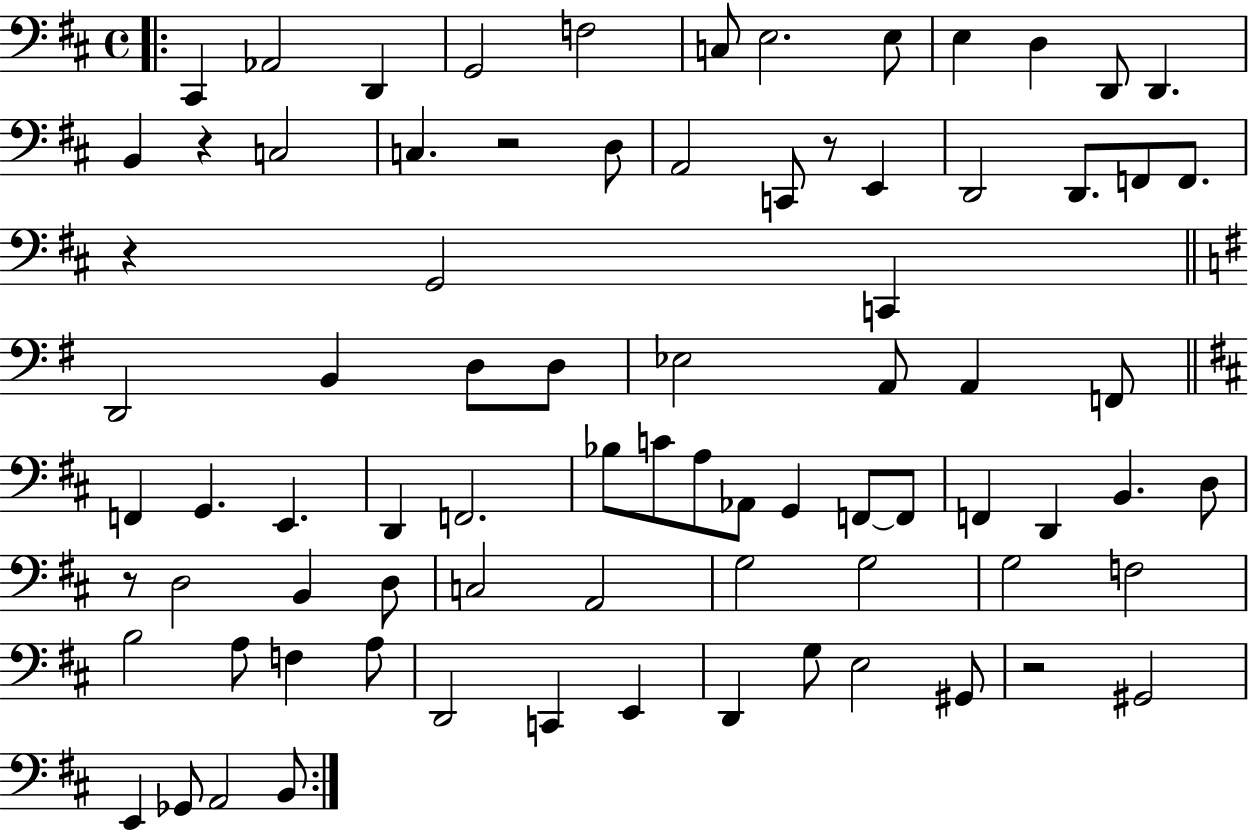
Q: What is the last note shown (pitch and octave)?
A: B2